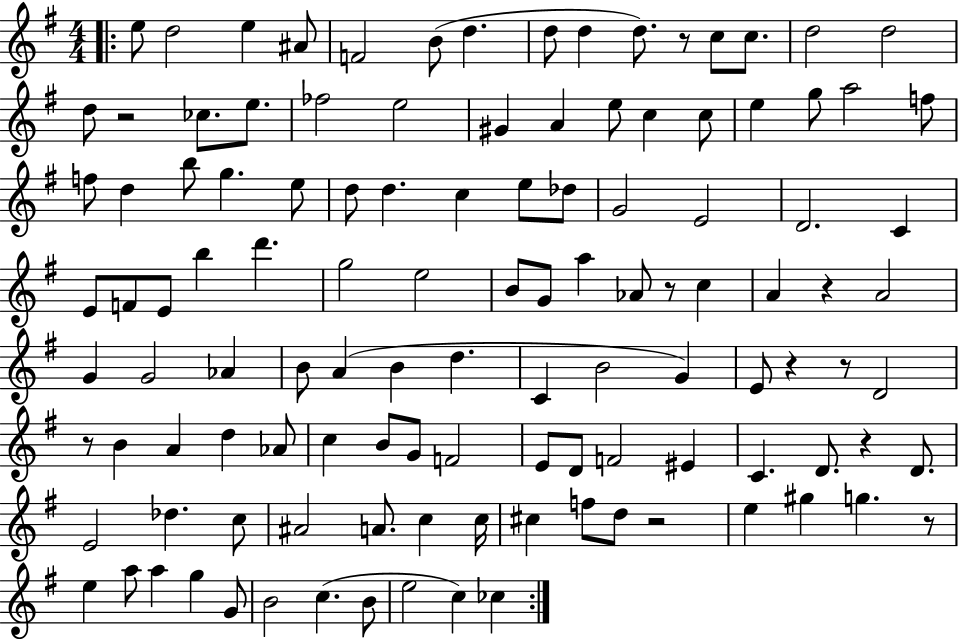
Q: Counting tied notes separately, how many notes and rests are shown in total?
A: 117